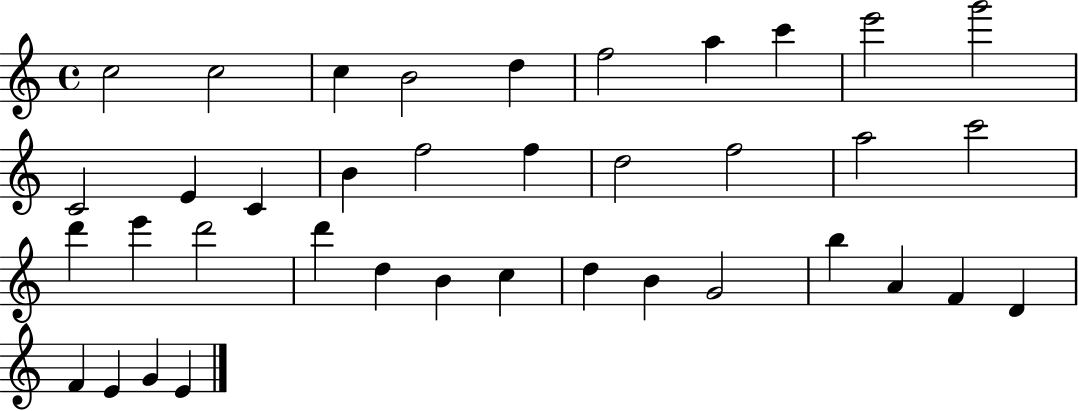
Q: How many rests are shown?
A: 0